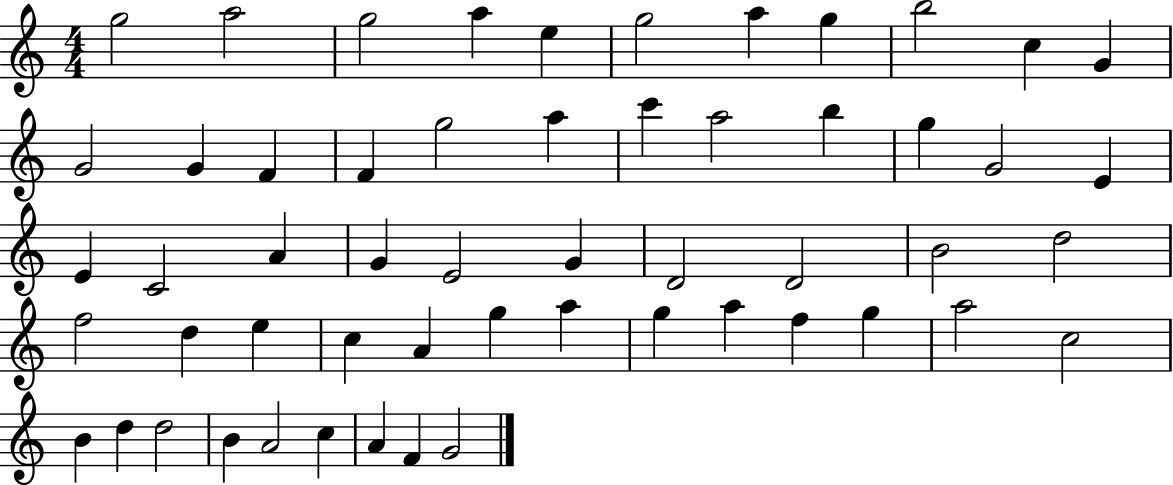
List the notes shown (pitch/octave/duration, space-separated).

G5/h A5/h G5/h A5/q E5/q G5/h A5/q G5/q B5/h C5/q G4/q G4/h G4/q F4/q F4/q G5/h A5/q C6/q A5/h B5/q G5/q G4/h E4/q E4/q C4/h A4/q G4/q E4/h G4/q D4/h D4/h B4/h D5/h F5/h D5/q E5/q C5/q A4/q G5/q A5/q G5/q A5/q F5/q G5/q A5/h C5/h B4/q D5/q D5/h B4/q A4/h C5/q A4/q F4/q G4/h